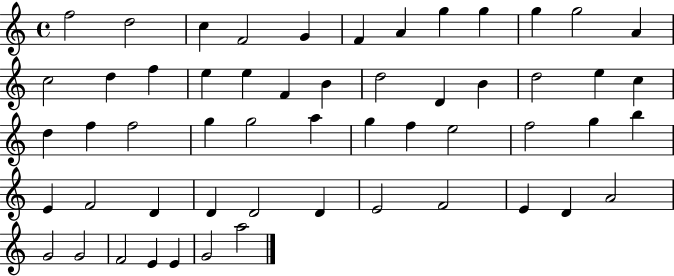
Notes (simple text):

F5/h D5/h C5/q F4/h G4/q F4/q A4/q G5/q G5/q G5/q G5/h A4/q C5/h D5/q F5/q E5/q E5/q F4/q B4/q D5/h D4/q B4/q D5/h E5/q C5/q D5/q F5/q F5/h G5/q G5/h A5/q G5/q F5/q E5/h F5/h G5/q B5/q E4/q F4/h D4/q D4/q D4/h D4/q E4/h F4/h E4/q D4/q A4/h G4/h G4/h F4/h E4/q E4/q G4/h A5/h